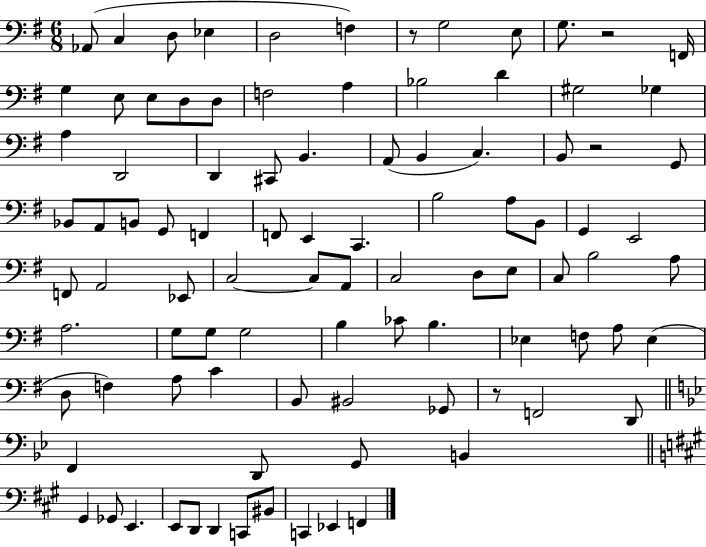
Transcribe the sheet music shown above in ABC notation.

X:1
T:
M:6/8
L:1/8
K:G clef=bass
(_A,, C,2 D, _E,2 | D,4 =F,2) | z G,4 E, | G,3/2 z4 =F,,/2 |
G,2 E, E, D, D, | =F,4 A,2 | _B,4 D2 | ^G,4 _G,2 |
A,2 D,,4 | D,,2 ^C,, B,,3 | (A,, B,,2 C,3) | B,, z4 G,, |
_B,, A,, =B,, G,, =F,,2 | =F,, E,,2 C,,3 | B,4 A, B,, | G,,2 E,,4 |
=F,, A,,4 _E,, | C,4- C, A,, | C,4 D, E, | C, B,4 A, |
A,6 | G, G, G,4 | B,2 _C B,3 | _E,2 =F, A, (_E,2 |
D, =F,2) A, C2 | B,, ^B,,4 _G,, | z =F,,4 D,, ||
K:Bb clef=bass
F,,2 D,, G,, =B,,2 ||
K:A clef=bass
G,,2 _G,, E,,3 | E,, D,, D,,2 =C,, ^B,, | =C,,2 _E,,2 =F,,2 |]